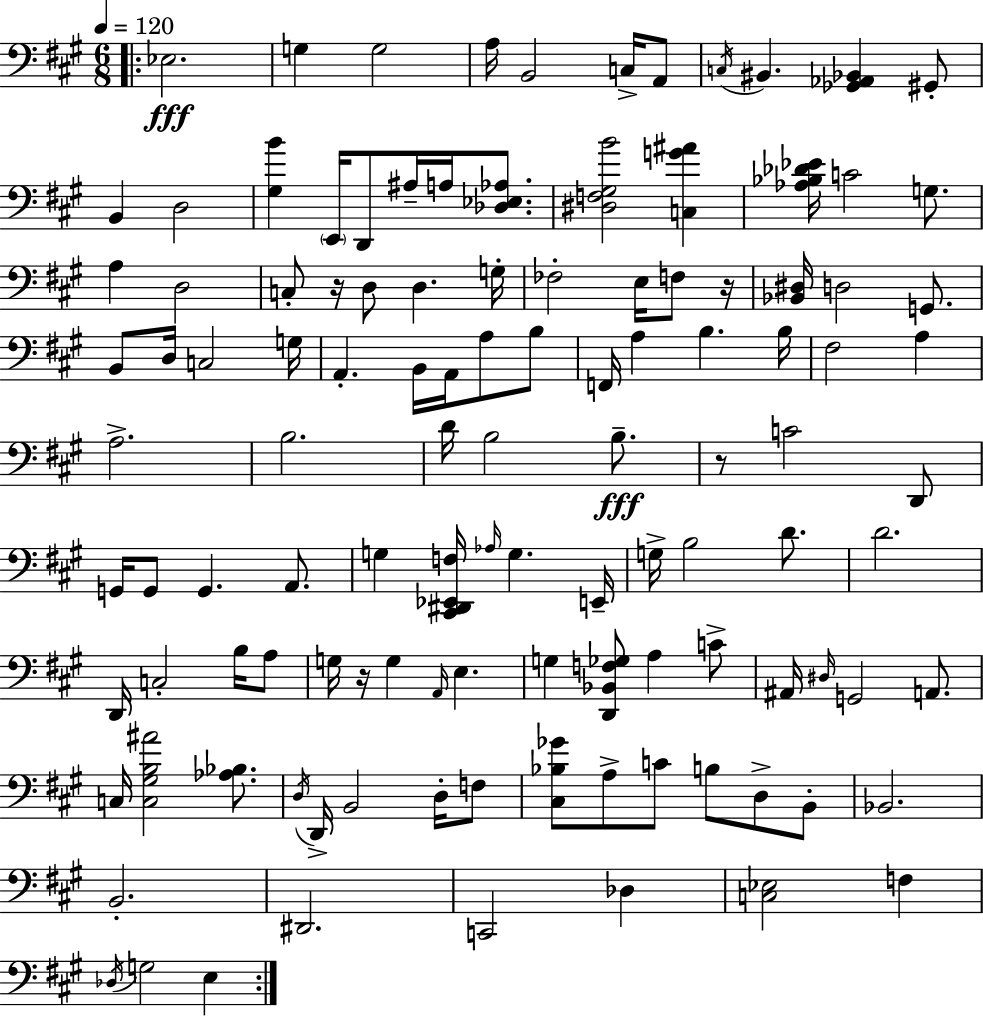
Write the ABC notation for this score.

X:1
T:
M:6/8
L:1/8
Q:1/4=120
K:A clef=bass
|: !fff!_E,6 | =G,2 =G,4 | A,/2 B,,4 !accent!=C,/2 A,, | {/=C,/2} ^B,,3 [_G,,_A,,_B,,]2 .^G,, |
B,,2 D,4 | [G,B]2 E,,/2 D,, !tenuto!^A,/2 =A,/2 [_D,_E,_A,]3/2 | [^D,=F,G,B]4 [=C,=G^A]2 | [_A,_B,_D_E]/2 =C4 =G,3/2 |
A,2 D,4 | .=C, z/2 D, D,3 .=G,/2 | ._F,4 E,/2 =F, z/2 | [_B,,^D,]/2 =D,4 =G,,3/2 |
B,, D,/2 =C,4 =G,/2 | .A,,3 B,,/2 A,,/2 A, B, | =F,,/2 A,2 B,3 B,/2 | F,4 A,2 |
!accent!A,6 | B,6 | D/2 B,4 !fff!!tenuto!B,3/2 | z =C4 D,, |
=G,,/2 =G,, =G,,3 A,,3/2 | =G,2 [C,,^D,,_E,,=F,]/2 {_A,/2} =G,3 !tenuto!=E,,/2 | !accent!=G,/2 B,4 D3/2 | D6 |
D,,/2 .=C,4 B,/2 A, | =G,/2 z/2 =G,2 {A,,/2} E,3 | =G,2 [D,,_B,,=F,_G,] A,2 !accent!=C | ^A,,/2 {^D,/2} =G,,4 =A,,3/2 |
=C,/2 [=C,G,B,^A]4 [_A,_B,]3/2 | {/D,/2} !accent!D,,/2 B,,4 .D,/2 =F, | [C,_B,_G] !accent!A, =C =B, !accent!D, .=B,, | _B,,6 |
.B,,6 | ^D,,6 | =C,,4 _D,2 | [=C,_E,]4 =F,2 |
{/_D,/2} =G,4 E,2 :|